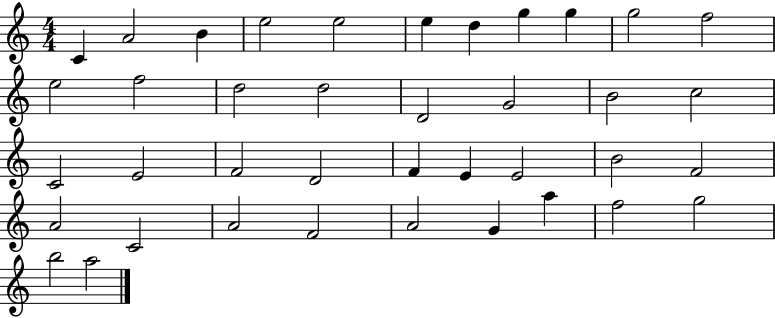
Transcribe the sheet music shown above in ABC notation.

X:1
T:
M:4/4
L:1/8
K:C
C2 A4 B2 | e4 e4 | e2 d2 g2 g2 | g4 f4 |
e4 f4 | d4 d4 | D4 G4 | B4 c4 |
C4 E4 | F4 D4 | F2 E2 E4 | B4 F4 |
A4 C4 | A4 F4 | A4 G2 a2 | f4 g4 |
b4 a4 |]